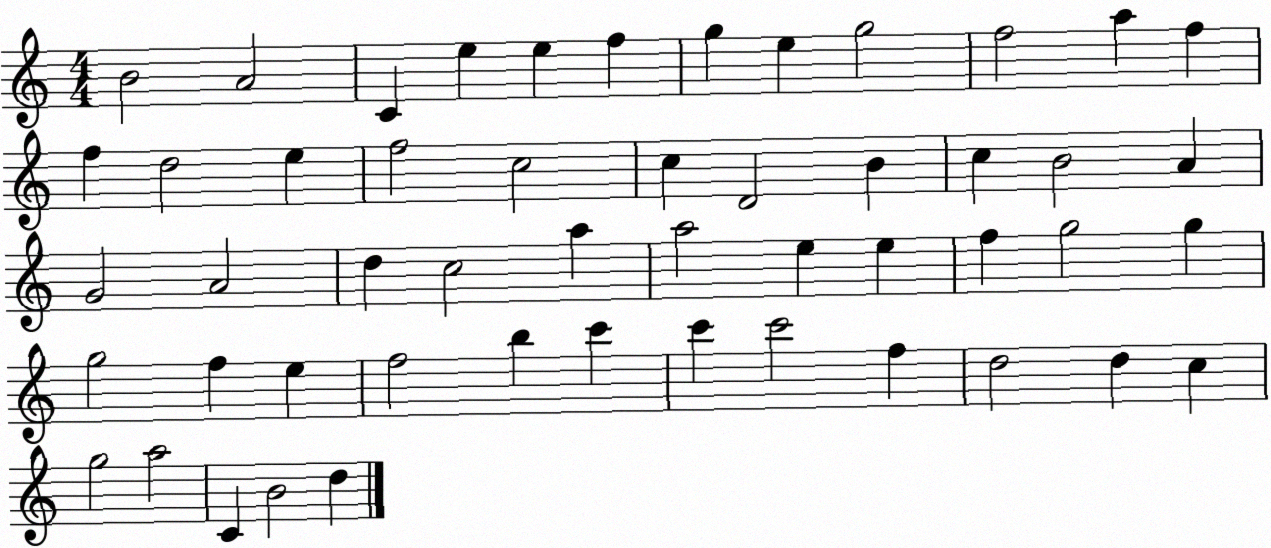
X:1
T:
M:4/4
L:1/8
K:C
B4 A4 | C2 e2 e2 f2 | g2 e2 g4 | f4 a2 f2 |
f2 d4 e2 | f4 c4 | c2 D4 B2 | c2 B4 A2 |
G4 A4 | d2 c4 a2 | a4 e2 e2 | f2 g4 g2 |
g4 f2 e2 | f4 b2 c'2 | c'2 c'4 f2 | d4 d2 c2 |
g4 a4 | C2 B4 d2 |]